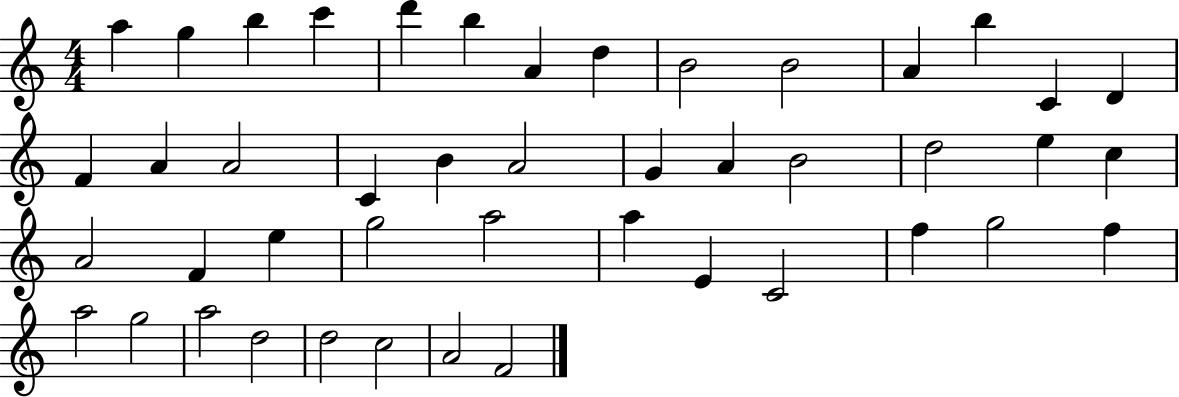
A5/q G5/q B5/q C6/q D6/q B5/q A4/q D5/q B4/h B4/h A4/q B5/q C4/q D4/q F4/q A4/q A4/h C4/q B4/q A4/h G4/q A4/q B4/h D5/h E5/q C5/q A4/h F4/q E5/q G5/h A5/h A5/q E4/q C4/h F5/q G5/h F5/q A5/h G5/h A5/h D5/h D5/h C5/h A4/h F4/h